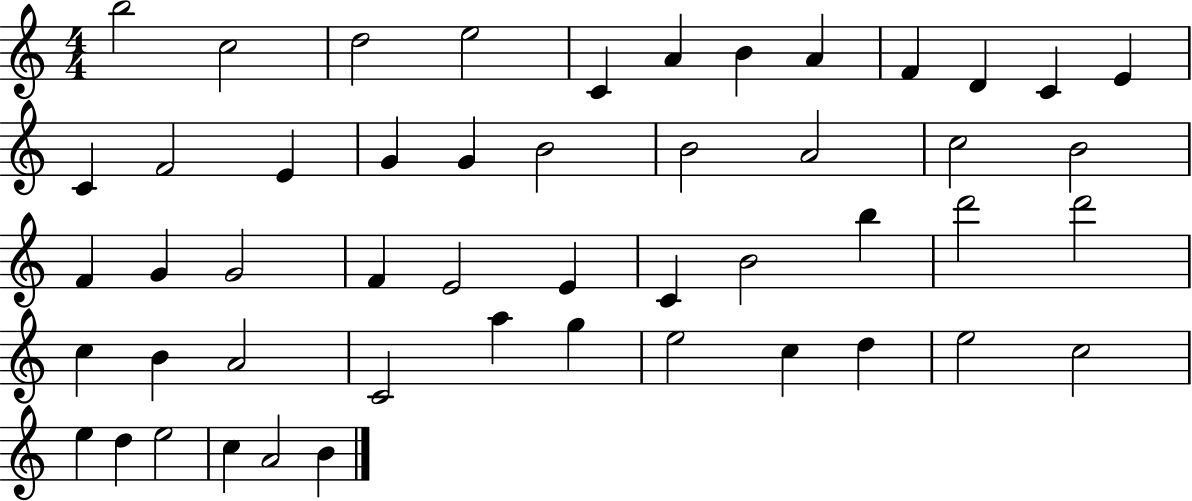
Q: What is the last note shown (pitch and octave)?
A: B4